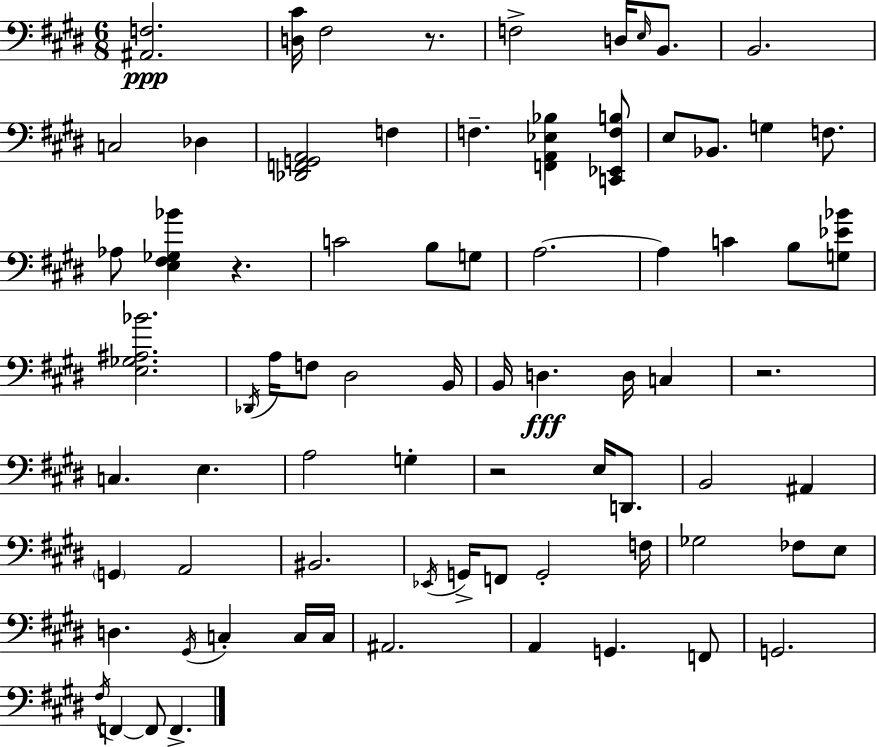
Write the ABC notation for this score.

X:1
T:
M:6/8
L:1/8
K:E clef=bass
!ppp![^A,,=F,]6 | [=D,C]/2 F,4 z3/2 | !accent!=F,4 =D,/2 {E,/2} B,,3/2 | B,,6 |
=C,4 _D,2 | [_D,,=F,,=G,,A,,]4 =F,2 | !tenuto!=F,3 [=F,,A,,_E,_B,]2 [=C,,_E,,=F,=B,] | E, _B,,3/2 =G,2 =F,3/2 |
_A, [E,F,_G,_B]2 z3 | =C4 B, =G, | A,6- | A,2 =C2 B, [=G,_E_B] |
[E,_G,^A,_B]6 | {/_D,,/2} A,/2 =F, ^D,4 B,,/2 | B,,/2 !fff!=D,3 =D,/2 =C,2 | z6 |
=C,3 E,3 | A,4 .=G,2 | z4 E,/2 =D,,3/2 | B,,4 ^A,,2 |
=G,,2 A,,4 | ^B,,6 | {/_E,,/2} !accent!=G,,/2 =F,, .=G,,4 =F,/2 | _G,4 _F, E, |
=D,3 {/G,,/2} .=C,2 =C,/2 =C,/2 | ^A,,6 | A,,2 =G,,3 =F,, | =G,,6 |
{/F,/2} =F,,2- =F,, !accent!=F,,3 |]